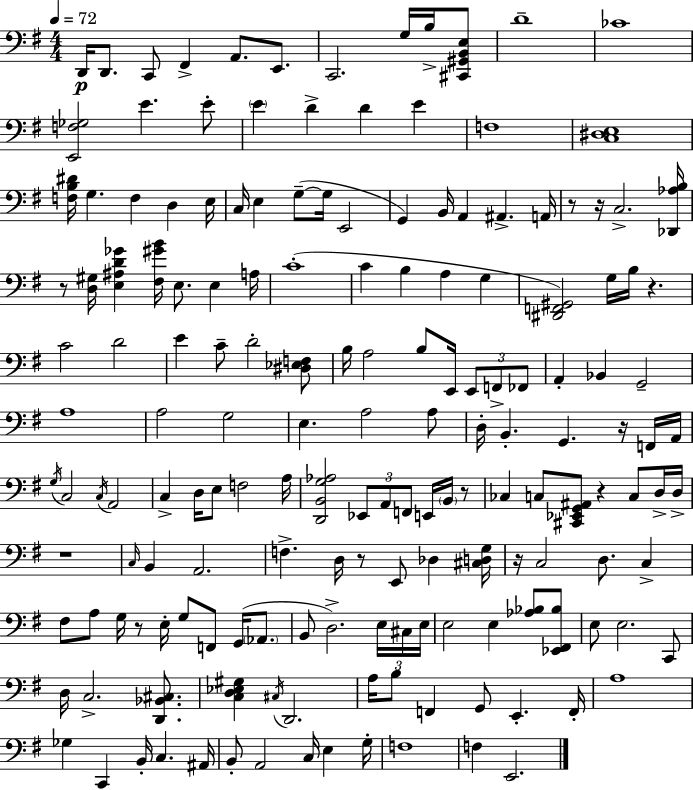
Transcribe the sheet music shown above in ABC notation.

X:1
T:
M:4/4
L:1/8
Q:1/4=72
K:G clef=bass
!p!D,,/2 D,,3/2 C,, !accent!F,,2 A,,3/2 E,,3/2 | C,,6 G,/2 !accent!B,/2 [^C,,^G,,B,,E,] | !tenuto!D8 | _C8 |
[E,,=F,_G,]4 E3 .E | E2 !accent!D2 D2 E2 | =F,8 | [C,^D,E,]8 |
[=F,B,^D]/2 G,3 =F,2 =D,2 E,/2 | C,/2 E,2 (!tenuto!G,- G,/2 E,,4 | G,,2) B,,/2 A,,2 !accent!^A,,3 =A,,/2 | z z/2 !accent!C,6 [_D,,_A,B,]/2 |
z [D,^G,]/2 [E,^A,D_G]2 [F,^GB]/2 E,3/2 E,2 =A,/2 | (.C8 | C2 B,2 A,2 G,2 | [^D,,=F,,^G,,]4) =G,/2 B,/2 z3 |
C4 D4 | E2 !tenuto!C .D4 [^D,_E,=F,] | B,/2 A,4 B, E,,/2 (3E,, !accent!=F,, _F,, | .A,,2 _B,,2 !tenuto!G,,4 |
A,8 | A,4 G,4 | E,3 A,4 A, | .D,/2 .B,,3 G,,3 z/2 =F,,/2 A,,/2 |
{/G,/2} C,4 {/C,/2} A,,4 | !accent!C,2 D,/2 E, =F,4 A,/2 | [D,,B,,G,_A,]4 (3_E,, =A,, =F,, =E,,/2 B,,/2 z | _C,2 =C, [^C,,_E,,G,,^A,,] z2 =C, !accent!D,/2 !accent!D,/2 |
z8 | {C,/2} B,,2 A,,6 | !accent!=F,3 D,/2 z E,, _D,2 [^C,=D,G,]/2 | z/2 C,4 D,3/2 !accent!C,2 |
F, A, G,/2 z .E,/2 G, =F,, (G,,/2 _A,,3/2 | B,, !accent!D,6) (3E,/2 ^C,/2 E,/2 | E,4 E,2 [_A,_B,] [_E,,F,,_B,] | E, E,6 C,, |
D,/2 !accent!C,6 [D,,_B,,^C,]3/2 | [C,D,_E,^G,]2 {/^C,/2} D,,6 | A,/2 B, =F,,2 G,, .E,,3 .=F,,/2 | A,8 |
_G,2 C,,2 .B,,/2 C,3 ^A,,/2 | .B,, A,,4 C,/2 E,2 .G,/2 | =F,8 | =F,2 E,,6 |]